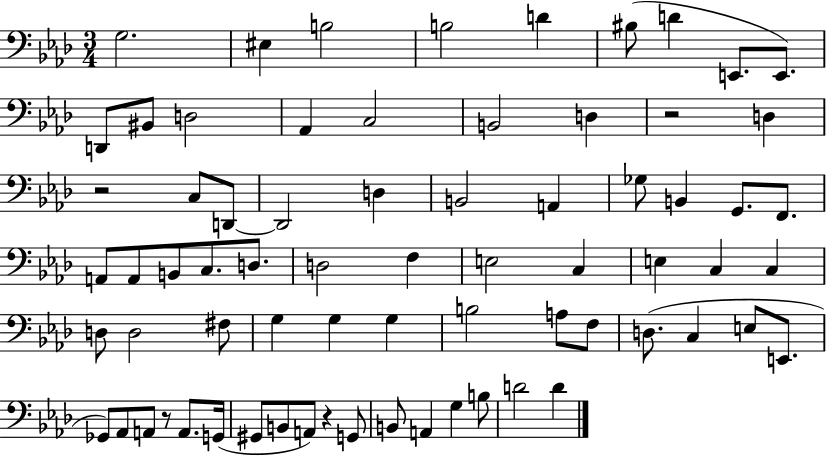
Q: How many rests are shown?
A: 4